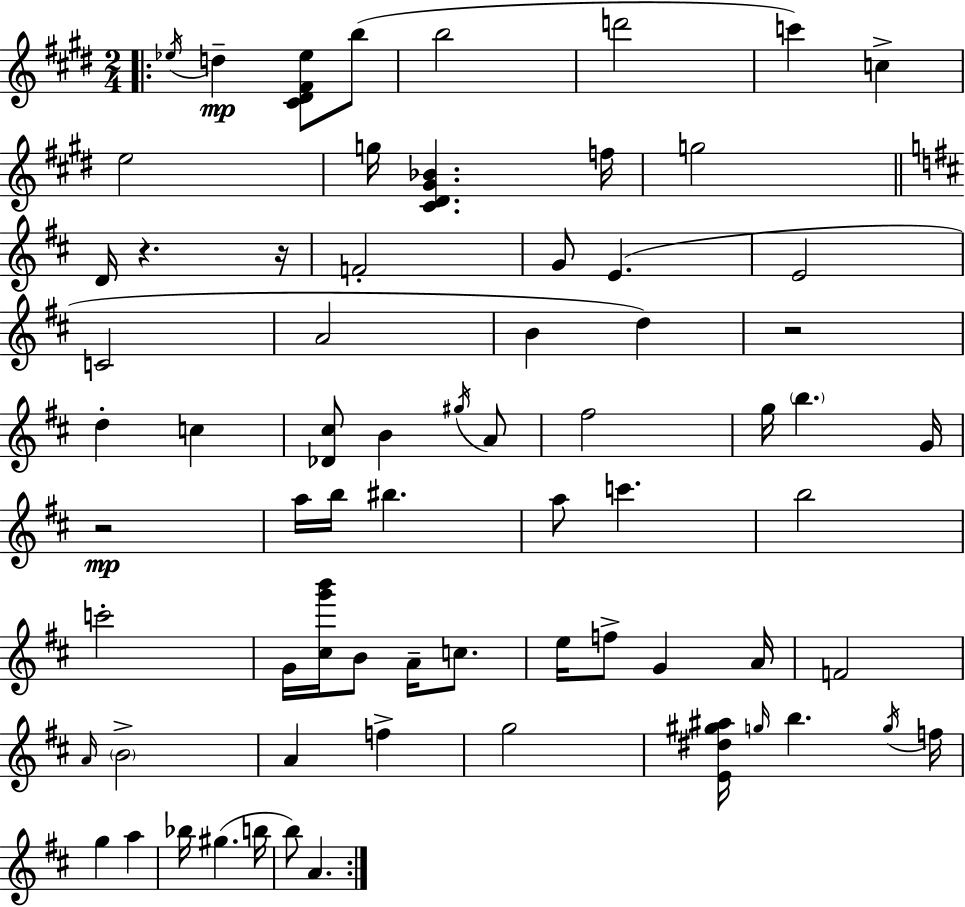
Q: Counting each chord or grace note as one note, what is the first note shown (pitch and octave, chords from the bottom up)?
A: Eb5